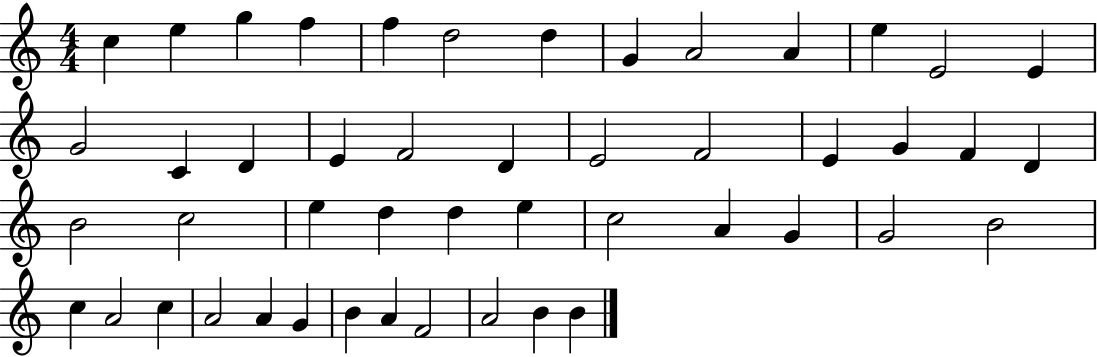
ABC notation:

X:1
T:
M:4/4
L:1/8
K:C
c2 e2 g2 f2 | f2 d4 d2 | G2 A4 A2 | e2 E4 E2 |
G4 C2 D2 | E2 F4 D2 | E4 F4 | E2 G2 F2 D2 |
B4 c4 | e2 d2 d2 e2 | c4 A2 G2 | G4 B4 |
c2 A4 c2 | A4 A2 G2 | B2 A2 F4 | A4 B2 B2 |]